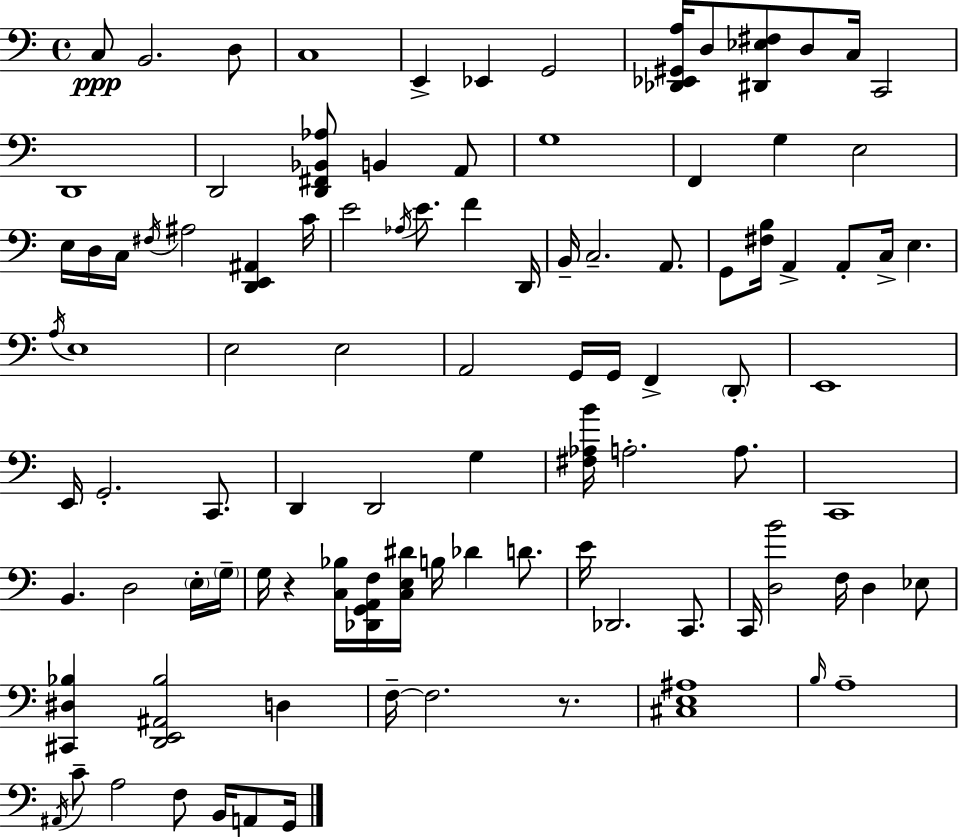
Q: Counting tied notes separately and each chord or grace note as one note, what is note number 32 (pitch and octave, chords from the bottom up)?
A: E4